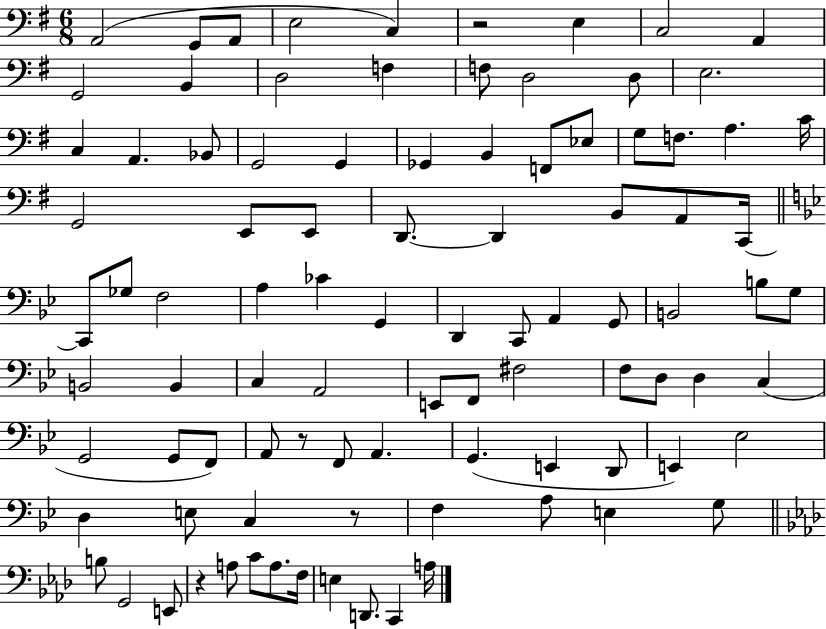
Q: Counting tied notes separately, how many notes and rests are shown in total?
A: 94